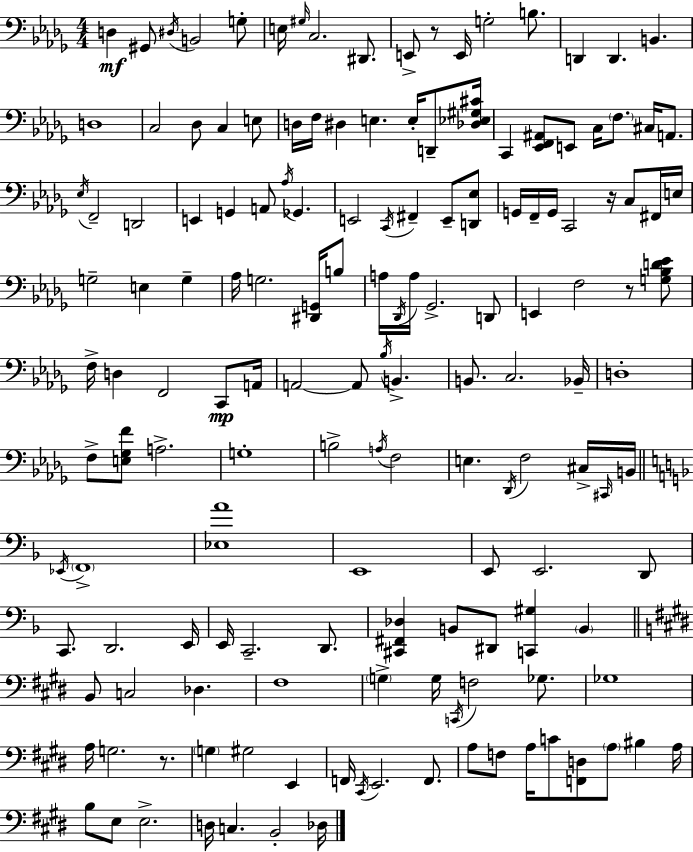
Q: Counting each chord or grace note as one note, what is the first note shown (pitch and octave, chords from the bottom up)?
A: D3